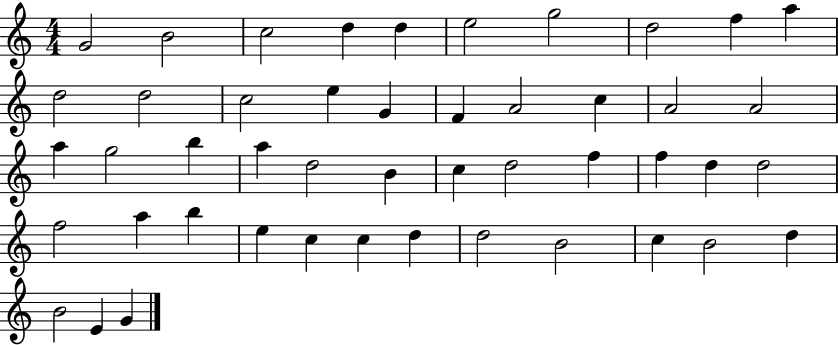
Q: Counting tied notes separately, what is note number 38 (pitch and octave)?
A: C5